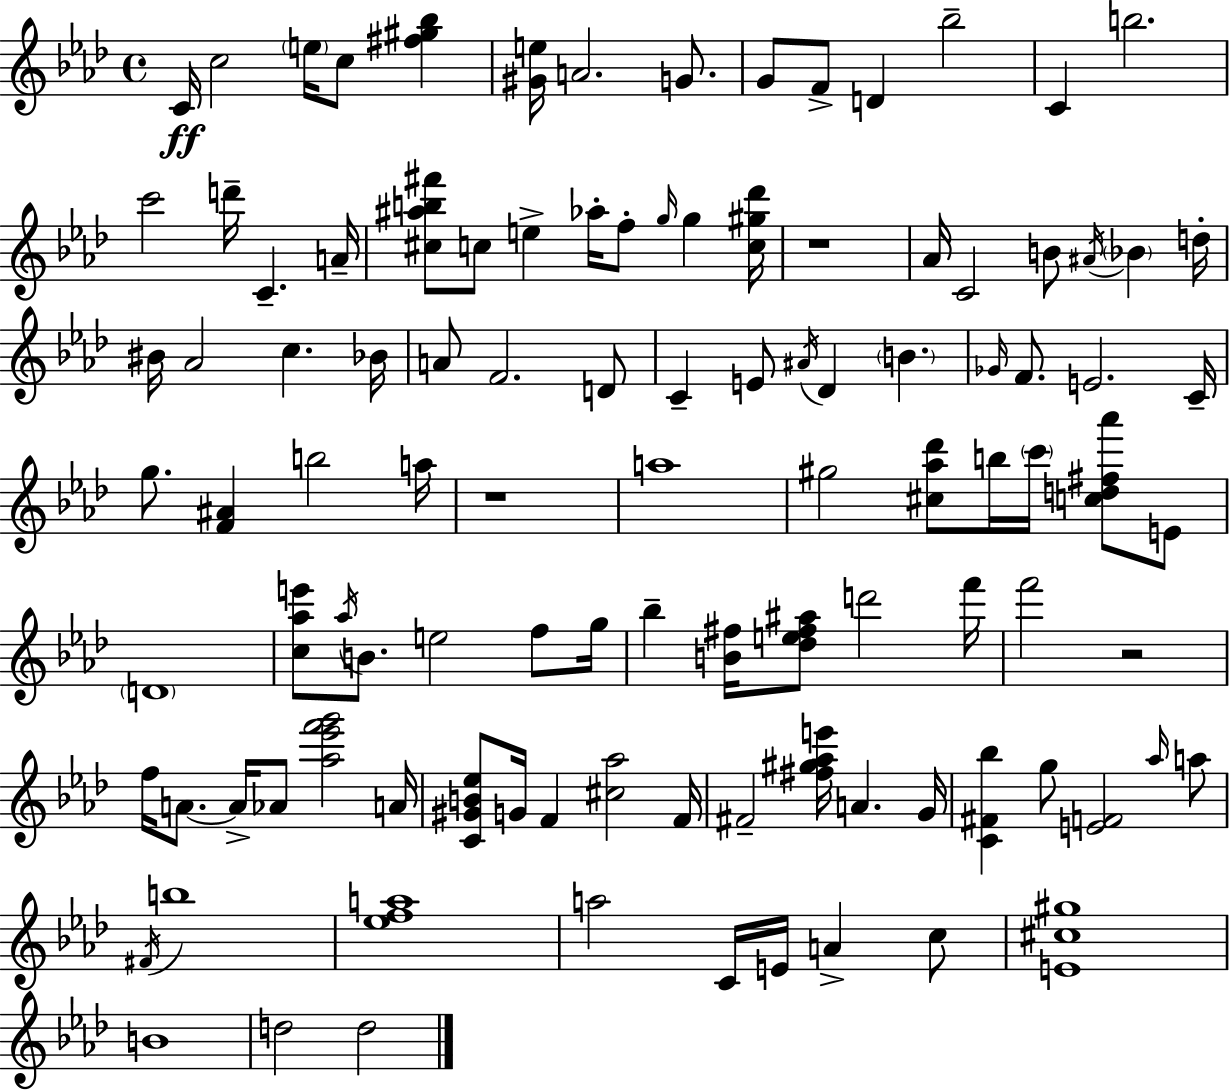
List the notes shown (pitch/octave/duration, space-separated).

C4/s C5/h E5/s C5/e [F#5,G#5,Bb5]/q [G#4,E5]/s A4/h. G4/e. G4/e F4/e D4/q Bb5/h C4/q B5/h. C6/h D6/s C4/q. A4/s [C#5,A#5,B5,F#6]/e C5/e E5/q Ab5/s F5/e {G5/s} G5/q [C5,G#5,Db6]/s R/w Ab4/s C4/h B4/e {A#4/s} Bb4/q D5/s B#4/s Ab4/h C5/q. Bb4/s A4/e F4/h. D4/e C4/q E4/e {A#4/s} Db4/q B4/q. {Gb4/s} F4/e. E4/h. C4/s G5/e. [F4,A#4]/q B5/h A5/s R/w A5/w G#5/h [C#5,Ab5,Db6]/e B5/s C6/s [C5,D5,F#5,Ab6]/e E4/e D4/w [C5,Ab5,E6]/e {Ab5/s} B4/e. E5/h F5/e G5/s Bb5/q [B4,F#5]/s [Db5,E5,F#5,A#5]/e D6/h F6/s F6/h R/h F5/s A4/e. A4/s Ab4/e [Ab5,Eb6,F6,G6]/h A4/s [C4,G#4,B4,Eb5]/e G4/s F4/q [C#5,Ab5]/h F4/s F#4/h [F#5,G#5,Ab5,E6]/s A4/q. G4/s [C4,F#4,Bb5]/q G5/e [E4,F4]/h {Ab5/s} A5/e {F#4/s} B5/w [Eb5,F5,A5]/w A5/h C4/s E4/s A4/q C5/e [E4,C#5,G#5]/w B4/w D5/h D5/h